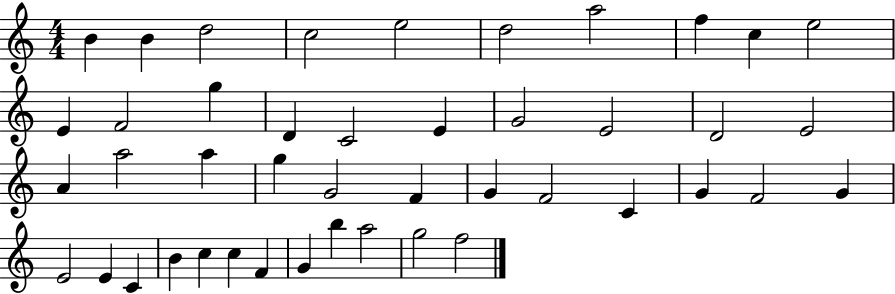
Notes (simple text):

B4/q B4/q D5/h C5/h E5/h D5/h A5/h F5/q C5/q E5/h E4/q F4/h G5/q D4/q C4/h E4/q G4/h E4/h D4/h E4/h A4/q A5/h A5/q G5/q G4/h F4/q G4/q F4/h C4/q G4/q F4/h G4/q E4/h E4/q C4/q B4/q C5/q C5/q F4/q G4/q B5/q A5/h G5/h F5/h